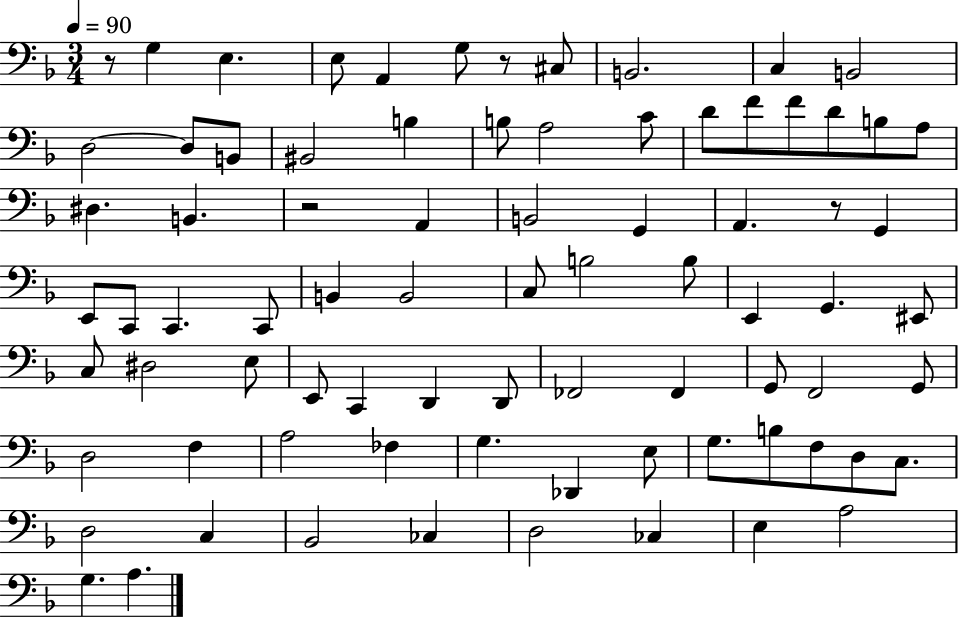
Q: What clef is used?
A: bass